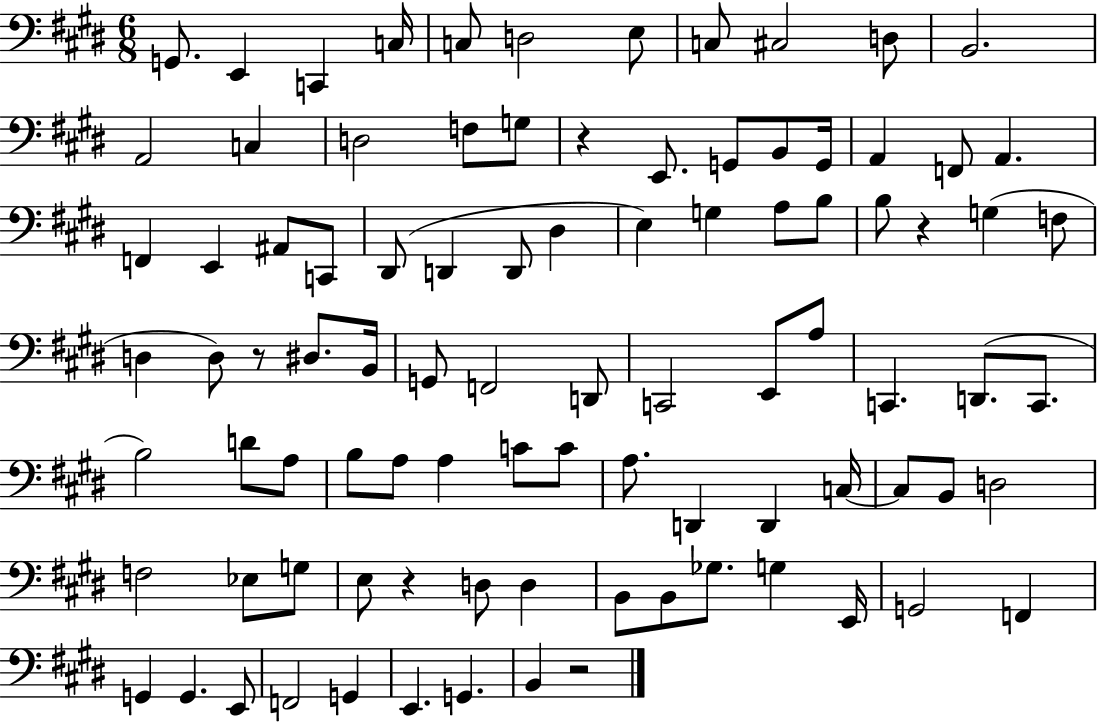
{
  \clef bass
  \numericTimeSignature
  \time 6/8
  \key e \major
  g,8. e,4 c,4 c16 | c8 d2 e8 | c8 cis2 d8 | b,2. | \break a,2 c4 | d2 f8 g8 | r4 e,8. g,8 b,8 g,16 | a,4 f,8 a,4. | \break f,4 e,4 ais,8 c,8 | dis,8( d,4 d,8 dis4 | e4) g4 a8 b8 | b8 r4 g4( f8 | \break d4 d8) r8 dis8. b,16 | g,8 f,2 d,8 | c,2 e,8 a8 | c,4. d,8.( c,8. | \break b2) d'8 a8 | b8 a8 a4 c'8 c'8 | a8. d,4 d,4 c16~ | c8 b,8 d2 | \break f2 ees8 g8 | e8 r4 d8 d4 | b,8 b,8 ges8. g4 e,16 | g,2 f,4 | \break g,4 g,4. e,8 | f,2 g,4 | e,4. g,4. | b,4 r2 | \break \bar "|."
}